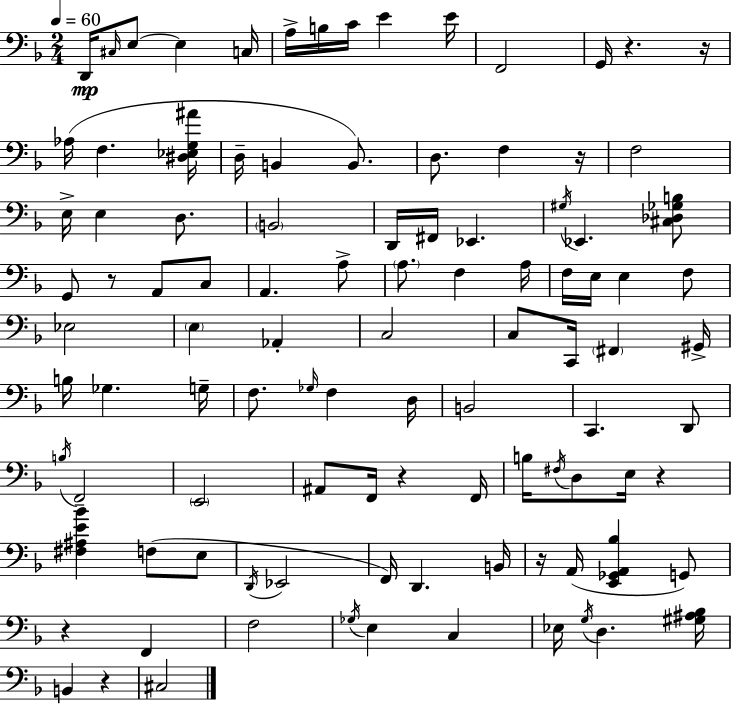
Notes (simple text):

D2/s {C#3/s} E3/e E3/q C3/s A3/s B3/s C4/s E4/q E4/s F2/h G2/s R/q. R/s Ab3/s F3/q. [D#3,Eb3,G3,A#4]/s D3/s B2/q B2/e. D3/e. F3/q R/s F3/h E3/s E3/q D3/e. B2/h D2/s F#2/s Eb2/q. {G#3/s} Eb2/q. [C#3,Db3,Gb3,B3]/e G2/e R/e A2/e C3/e A2/q. A3/e A3/e. F3/q A3/s F3/s E3/s E3/q F3/e Eb3/h E3/q Ab2/q C3/h C3/e C2/s F#2/q G#2/s B3/s Gb3/q. G3/s F3/e. {Gb3/s} F3/q D3/s B2/h C2/q. D2/e {B3/s} F2/h E2/h A#2/e F2/s R/q F2/s B3/s {F#3/s} D3/e E3/s R/q [F#3,A#3,E4,Bb4]/q F3/e E3/e {D2/s} Eb2/h F2/s D2/q. B2/s R/s A2/s [E2,Gb2,A2,Bb3]/q G2/e R/q F2/q F3/h {Gb3/s} E3/q C3/q Eb3/s {G3/s} D3/q. [G#3,A#3,Bb3]/s B2/q R/q C#3/h